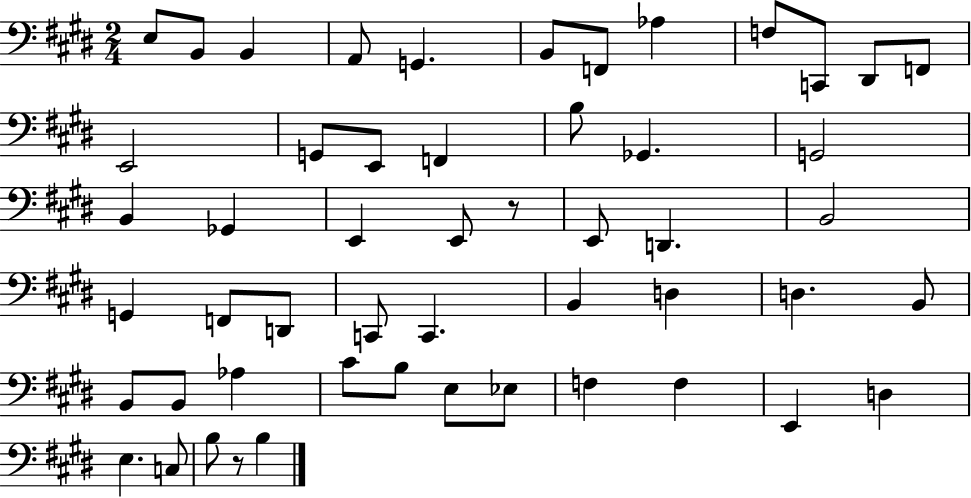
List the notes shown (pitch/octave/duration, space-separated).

E3/e B2/e B2/q A2/e G2/q. B2/e F2/e Ab3/q F3/e C2/e D#2/e F2/e E2/h G2/e E2/e F2/q B3/e Gb2/q. G2/h B2/q Gb2/q E2/q E2/e R/e E2/e D2/q. B2/h G2/q F2/e D2/e C2/e C2/q. B2/q D3/q D3/q. B2/e B2/e B2/e Ab3/q C#4/e B3/e E3/e Eb3/e F3/q F3/q E2/q D3/q E3/q. C3/e B3/e R/e B3/q